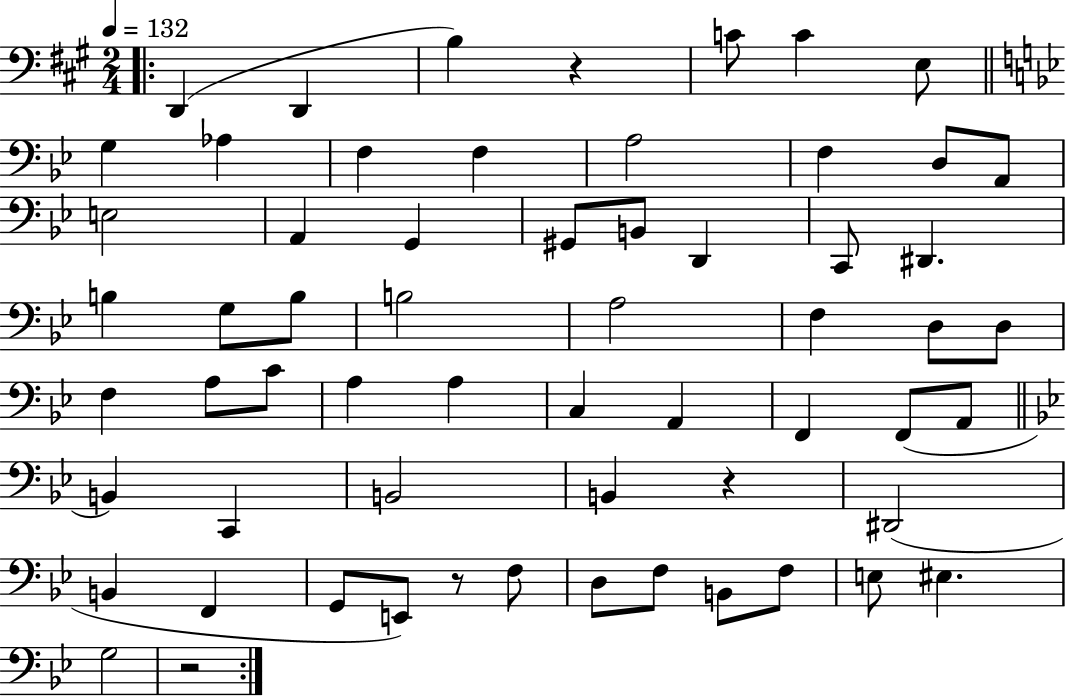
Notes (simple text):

D2/q D2/q B3/q R/q C4/e C4/q E3/e G3/q Ab3/q F3/q F3/q A3/h F3/q D3/e A2/e E3/h A2/q G2/q G#2/e B2/e D2/q C2/e D#2/q. B3/q G3/e B3/e B3/h A3/h F3/q D3/e D3/e F3/q A3/e C4/e A3/q A3/q C3/q A2/q F2/q F2/e A2/e B2/q C2/q B2/h B2/q R/q D#2/h B2/q F2/q G2/e E2/e R/e F3/e D3/e F3/e B2/e F3/e E3/e E#3/q. G3/h R/h